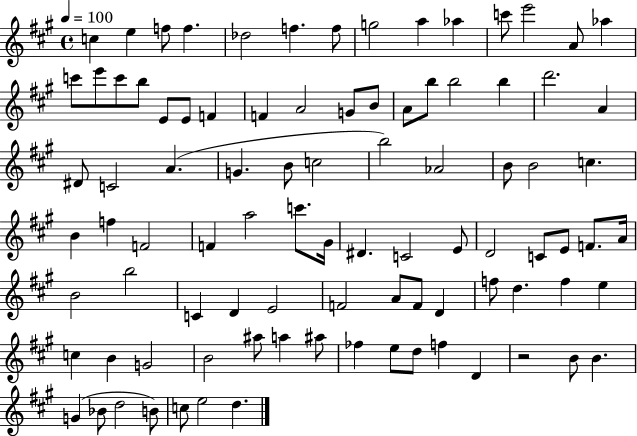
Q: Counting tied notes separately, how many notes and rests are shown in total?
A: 92